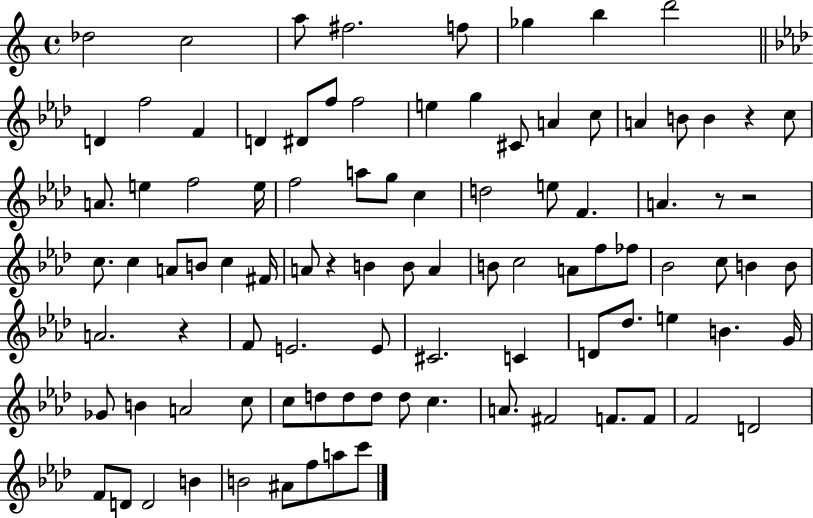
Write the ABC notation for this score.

X:1
T:
M:C
L:1/8
K:C
_d4 c4 | a ^f6 =f | _g2 b2 d'4 ||
K:Fm
=D2 f4 F2 | =D2 ^D f f4 | =e2 g2 ^C =A2 =c | =A2 =B =B2 z2 c |
=A3/2 =e2 f4 =e/2 | f4 =a g c2 | =d4 =e F3 | =A3 z z4 |
c3/2 c2 =A =B c2 ^F/2 | =A z2 =B2 =B =A2 | =B c4 =A f _f | B4 c =B2 =B |
=A6 z2 | F =E6 =E | ^C6 =C2 | =D _d3/2 =e2 =B3 G/2 |
_G =B2 =A4 c | c =d =d =d =d c3 | =A3/2 ^F4 =F3/2 =F | F4 =D4 |
F =D =D4 =B2 | =B4 ^A f =a c' |]